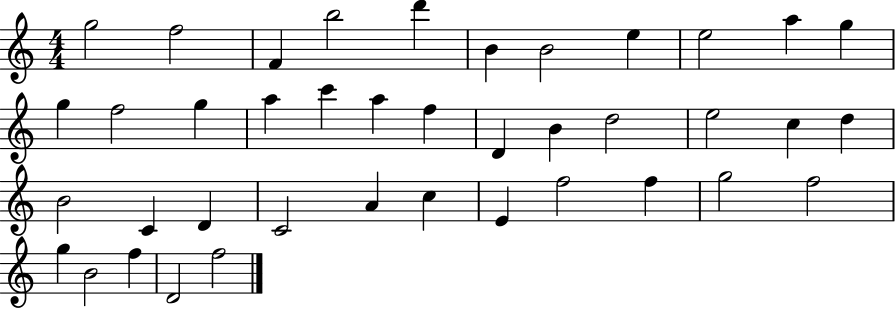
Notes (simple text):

G5/h F5/h F4/q B5/h D6/q B4/q B4/h E5/q E5/h A5/q G5/q G5/q F5/h G5/q A5/q C6/q A5/q F5/q D4/q B4/q D5/h E5/h C5/q D5/q B4/h C4/q D4/q C4/h A4/q C5/q E4/q F5/h F5/q G5/h F5/h G5/q B4/h F5/q D4/h F5/h